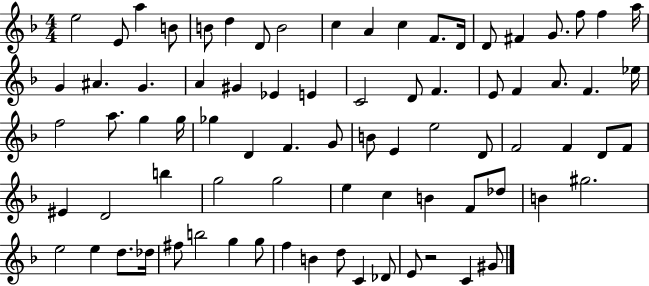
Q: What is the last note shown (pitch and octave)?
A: G#4